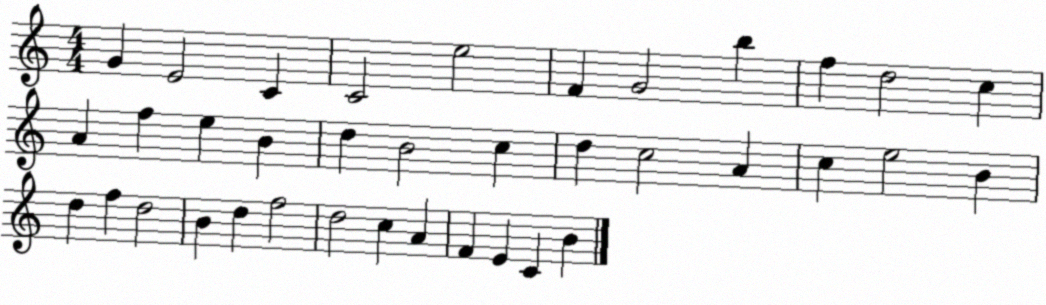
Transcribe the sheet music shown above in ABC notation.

X:1
T:
M:4/4
L:1/8
K:C
G2 E4 C2 | C4 e4 | F2 G4 b2 | f2 d4 c2 |
A2 f2 e2 B2 | d2 B4 c2 | d2 c4 A2 | c2 e4 B2 |
d2 f2 d4 | B2 d2 f4 | d4 c2 A2 | F2 E2 C2 B2 |]